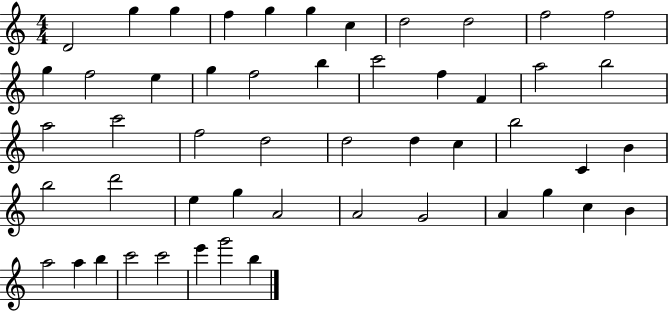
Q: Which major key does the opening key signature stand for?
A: C major